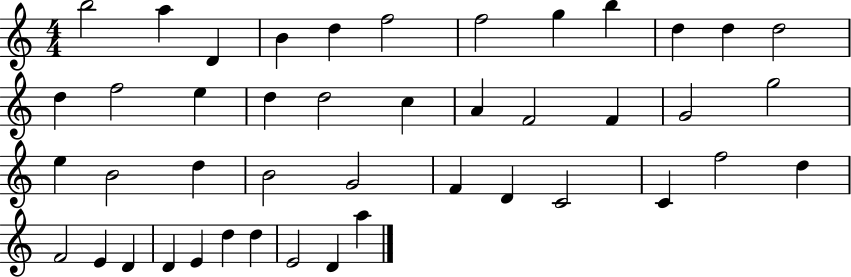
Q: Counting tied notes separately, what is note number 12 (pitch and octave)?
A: D5